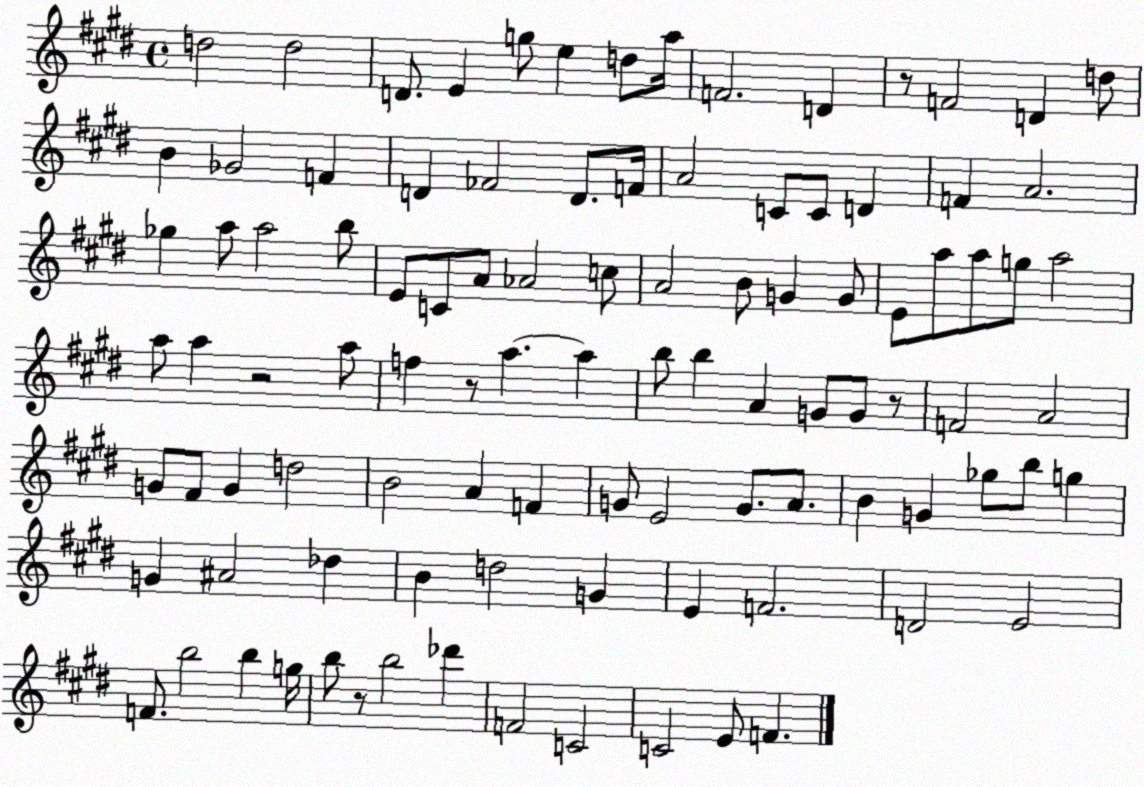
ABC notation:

X:1
T:
M:C
L:1/8
K:E
=d4 =d4 | =D3/2 E2 =g e2 =d a/2 | =F6 =D2 | z =F4 =D2 =d |
B2 _G4 =F2 | =D2 _F4 =D3/2 =F/2 | A4 =C =C =D2 | =F2 A6 |
_g2 a a4 b | E =C A _A4 =c | A4 B =G2 =G | E a a =g a4 |
a a2 z4 a | =f2 z a3- a2 | b b2 A2 =G =G z | =F4 A4 |
=G F =G2 =d4 | B4 A2 =F2 | =G E4 =G3/2 A3/2 | B2 =G2 _g b =g2 |
=G2 ^A4 _d2 | B2 =d4 =G2 | E2 =F6 | =D4 E4 |
=F3/2 b4 b2 =g/2 | b z b4 _d'2 | =F4 =C4 | =C4 E =F3 |]